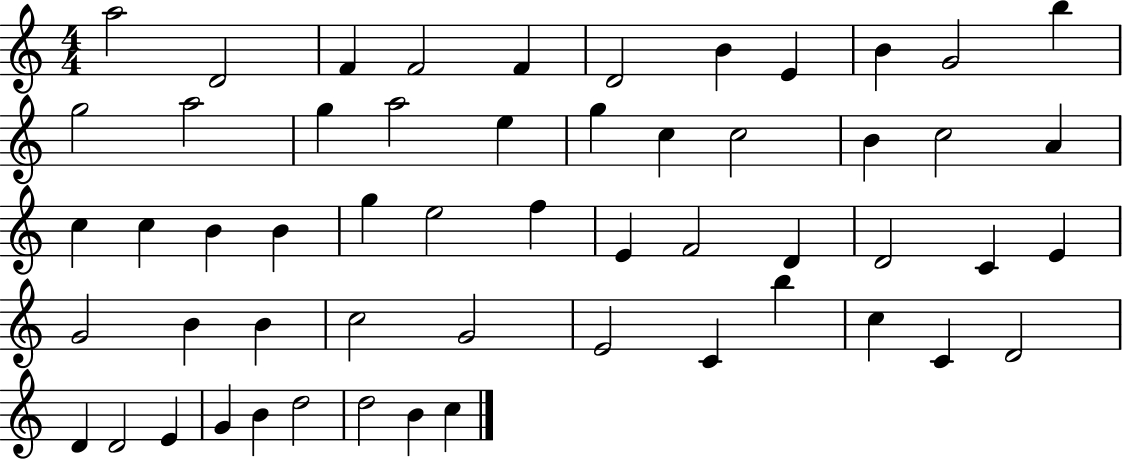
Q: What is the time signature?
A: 4/4